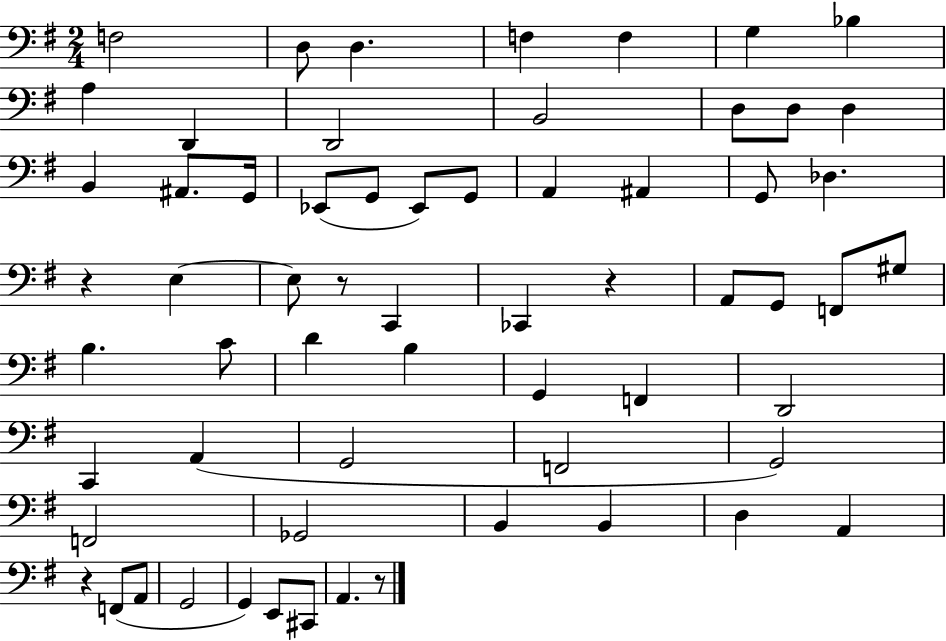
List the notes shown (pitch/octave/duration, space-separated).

F3/h D3/e D3/q. F3/q F3/q G3/q Bb3/q A3/q D2/q D2/h B2/h D3/e D3/e D3/q B2/q A#2/e. G2/s Eb2/e G2/e Eb2/e G2/e A2/q A#2/q G2/e Db3/q. R/q E3/q E3/e R/e C2/q Cb2/q R/q A2/e G2/e F2/e G#3/e B3/q. C4/e D4/q B3/q G2/q F2/q D2/h C2/q A2/q G2/h F2/h G2/h F2/h Gb2/h B2/q B2/q D3/q A2/q R/q F2/e A2/e G2/h G2/q E2/e C#2/e A2/q. R/e